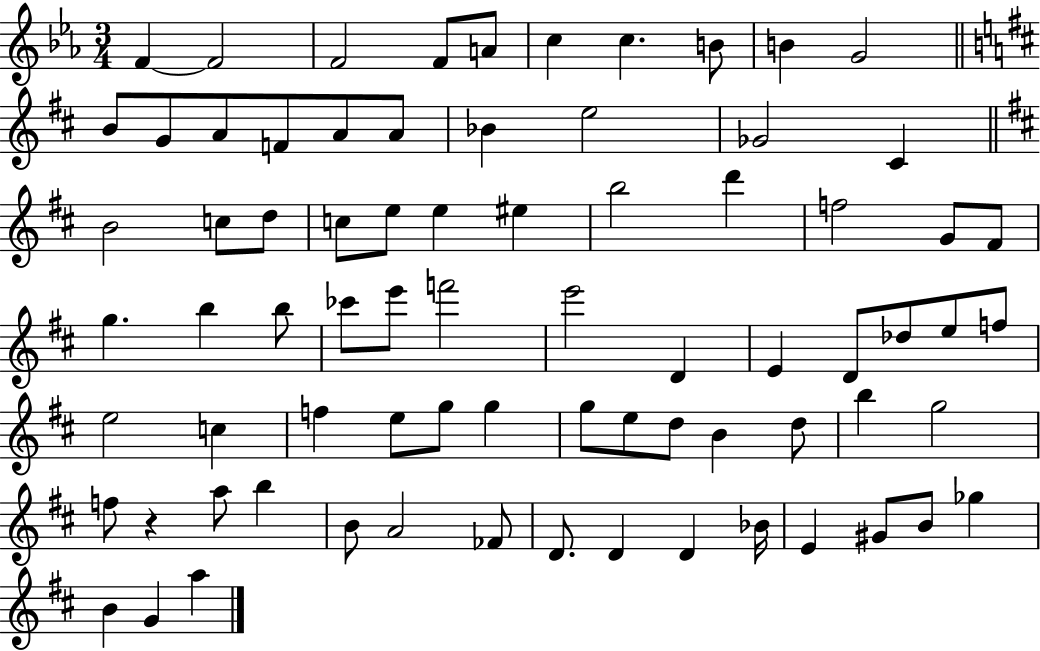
{
  \clef treble
  \numericTimeSignature
  \time 3/4
  \key ees \major
  f'4~ f'2 | f'2 f'8 a'8 | c''4 c''4. b'8 | b'4 g'2 | \break \bar "||" \break \key d \major b'8 g'8 a'8 f'8 a'8 a'8 | bes'4 e''2 | ges'2 cis'4 | \bar "||" \break \key d \major b'2 c''8 d''8 | c''8 e''8 e''4 eis''4 | b''2 d'''4 | f''2 g'8 fis'8 | \break g''4. b''4 b''8 | ces'''8 e'''8 f'''2 | e'''2 d'4 | e'4 d'8 des''8 e''8 f''8 | \break e''2 c''4 | f''4 e''8 g''8 g''4 | g''8 e''8 d''8 b'4 d''8 | b''4 g''2 | \break f''8 r4 a''8 b''4 | b'8 a'2 fes'8 | d'8. d'4 d'4 bes'16 | e'4 gis'8 b'8 ges''4 | \break b'4 g'4 a''4 | \bar "|."
}